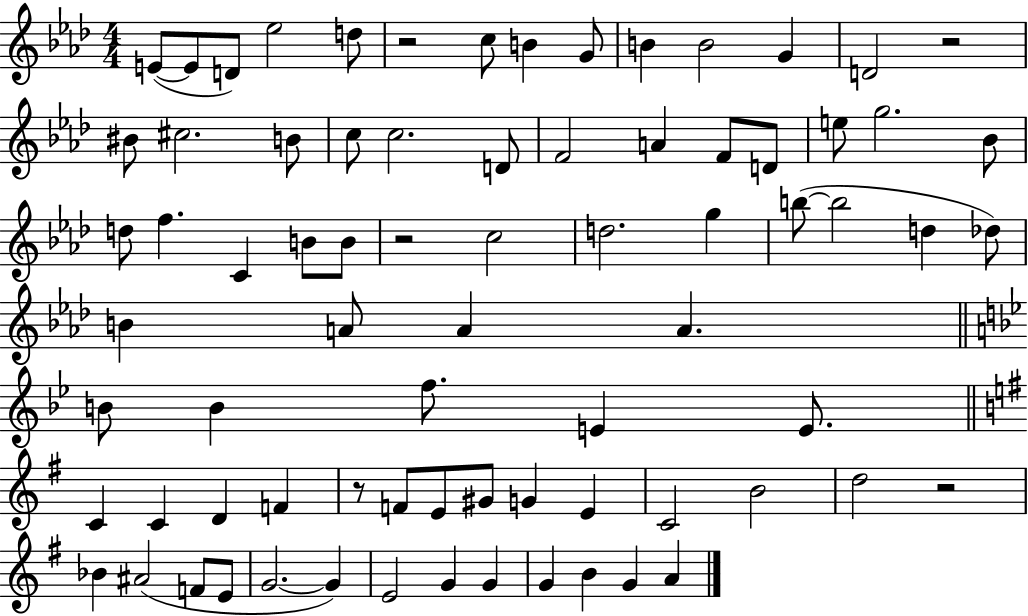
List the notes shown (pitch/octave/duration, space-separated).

E4/e E4/e D4/e Eb5/h D5/e R/h C5/e B4/q G4/e B4/q B4/h G4/q D4/h R/h B#4/e C#5/h. B4/e C5/e C5/h. D4/e F4/h A4/q F4/e D4/e E5/e G5/h. Bb4/e D5/e F5/q. C4/q B4/e B4/e R/h C5/h D5/h. G5/q B5/e B5/h D5/q Db5/e B4/q A4/e A4/q A4/q. B4/e B4/q F5/e. E4/q E4/e. C4/q C4/q D4/q F4/q R/e F4/e E4/e G#4/e G4/q E4/q C4/h B4/h D5/h R/h Bb4/q A#4/h F4/e E4/e G4/h. G4/q E4/h G4/q G4/q G4/q B4/q G4/q A4/q